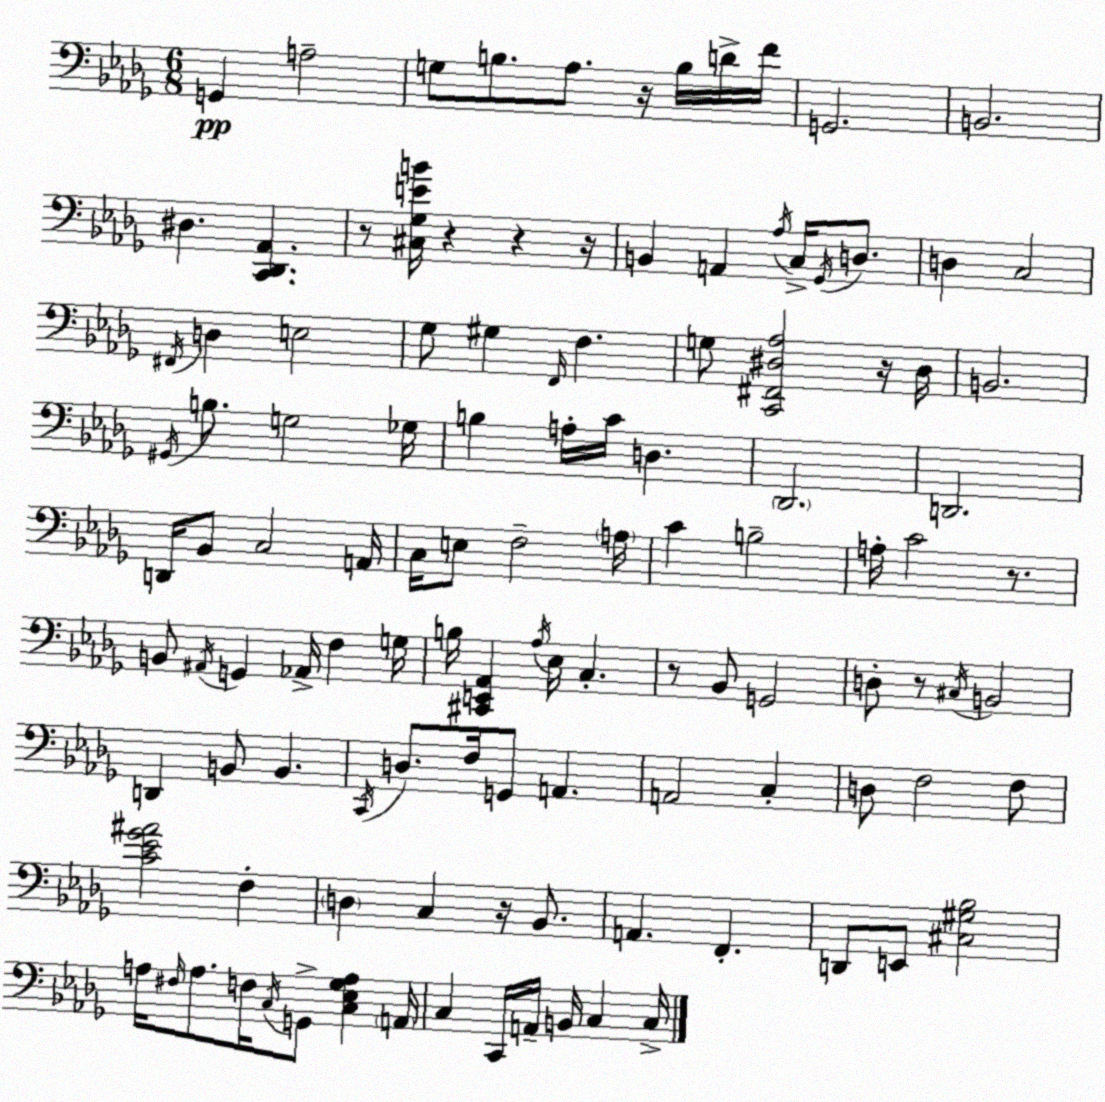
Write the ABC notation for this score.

X:1
T:
M:6/8
L:1/8
K:Bbm clef=bass
!pp!=G,,2 !tenuto!=A,4 | =G, =B,3/2 A,3/2 z/2 =B,/2 !accent!=D/2 F/2 | =G,,6 | =B,,6 |
^D,3 [C,,_D,,A,,]3 | z [^C,G,=E=B]/2 z2 z2 z/2 | =B,,2 =A,,2 {/_A,/2} !accent!C,/2 {/G,,/2} =D,3/2 | =D,2 C,4 |
{/^F,,/2} =D,2 =E,4 | G, ^G,2 {F,,/2} F,3 | =G, [C,,^F,,^D,A,]4 z/2 ^D,/2 | =B,,6 |
{/^G,,/2} =B,3/2 =G,4 _G,/2 | =B,2 .=A,/2 C/2 =D,3 | D,,6 | =D,,6 |
=D,,/2 B,, C,4 =A,,/2 | C,/2 =E, !tenuto!F,4 =A,/2 | C2 !tenuto!=B,4 | .=A,/2 C4 z3/2 |
=B,, {/^A,,/2} =G,,2 !accent!_A,,/2 F,2 =G,/2 | =B,/2 [^C,,=E,,A,,]2 {/A,/2} _E,/2 .=C,3 | z B,, =G,,4 | .=D, z {/^C,/2} =B,,4 |
=D,,2 =B,, =B,,3 | {/C,,/2} =D,3/2 F,/2 =G,, =A,,3 | =A,,4 .C,2 | =D, F,4 F, |
[CEG^A]4 .F,2 | =D,2 C,2 z/2 B,,3/2 | =A,,3 .F,,3 | =D,, =E,, [^C,^G,B,]4 |
=A,/2 {^F,/2} =A,3/2 =F,/2 {/C,/2} !accent!=G,, [C,E,_G,=A,]2 =A,,/2 | C,2 C,,/2 !tenuto!=A,,/2 =B,,/2 C,2 !accent!C,/2 |]